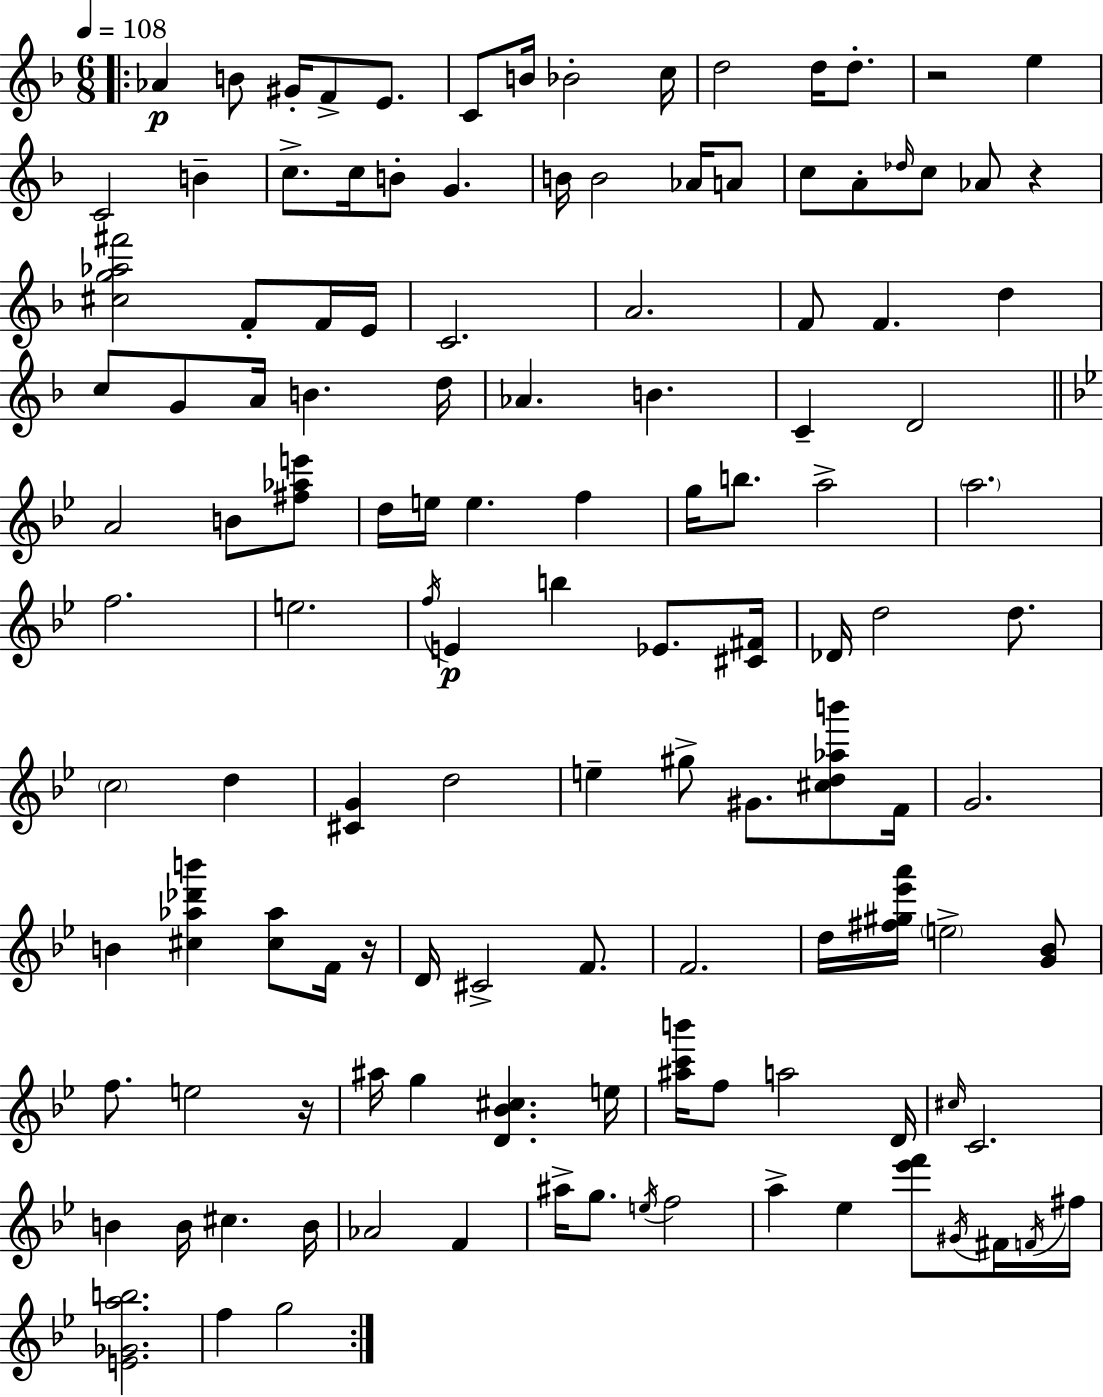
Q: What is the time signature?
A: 6/8